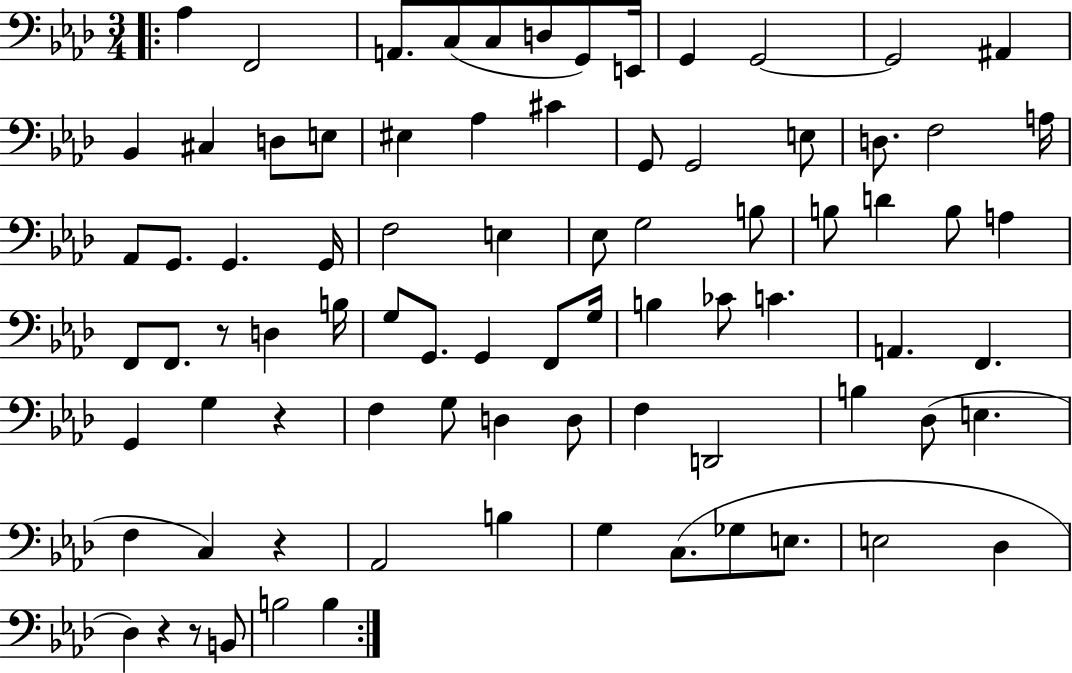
X:1
T:
M:3/4
L:1/8
K:Ab clef=bass
|: A,2 F,,4 | =A,,3/2 (C, C, =D, G,,) =E,,/2 | G,,2 G,,4- | G,,4 ^A,,2 |
B,,2 ^C,2 =D, =E, | ^E,2 A,2 ^C2 | G,, G,,4 =E, | =D,3/2 F,4 =A,/2 |
A,, G,,3/2 G,,3 G,,/2 | F,4 =E,2 | E, G,4 =B, | =B, =D2 =B, =A,2 |
F,, F,,3/2 z =D,2 =B,/2 | G, G,,3/2 G,,2 F,, G,/2 | =B,2 _C =C3 | =A,,3 F,,3 |
G,,2 G,2 z2 | F,2 G, =D,2 =D, | F,2 =D,,4 | =B,2 (D, =E,3 |
F,2 C,2) z2 | A,,4 =B,2 | G,2 (C,3/2 _G, =E,3/2 | =E,4 D,2 |
D,2) z2 z =B,, | =B,4 =B,2 :|